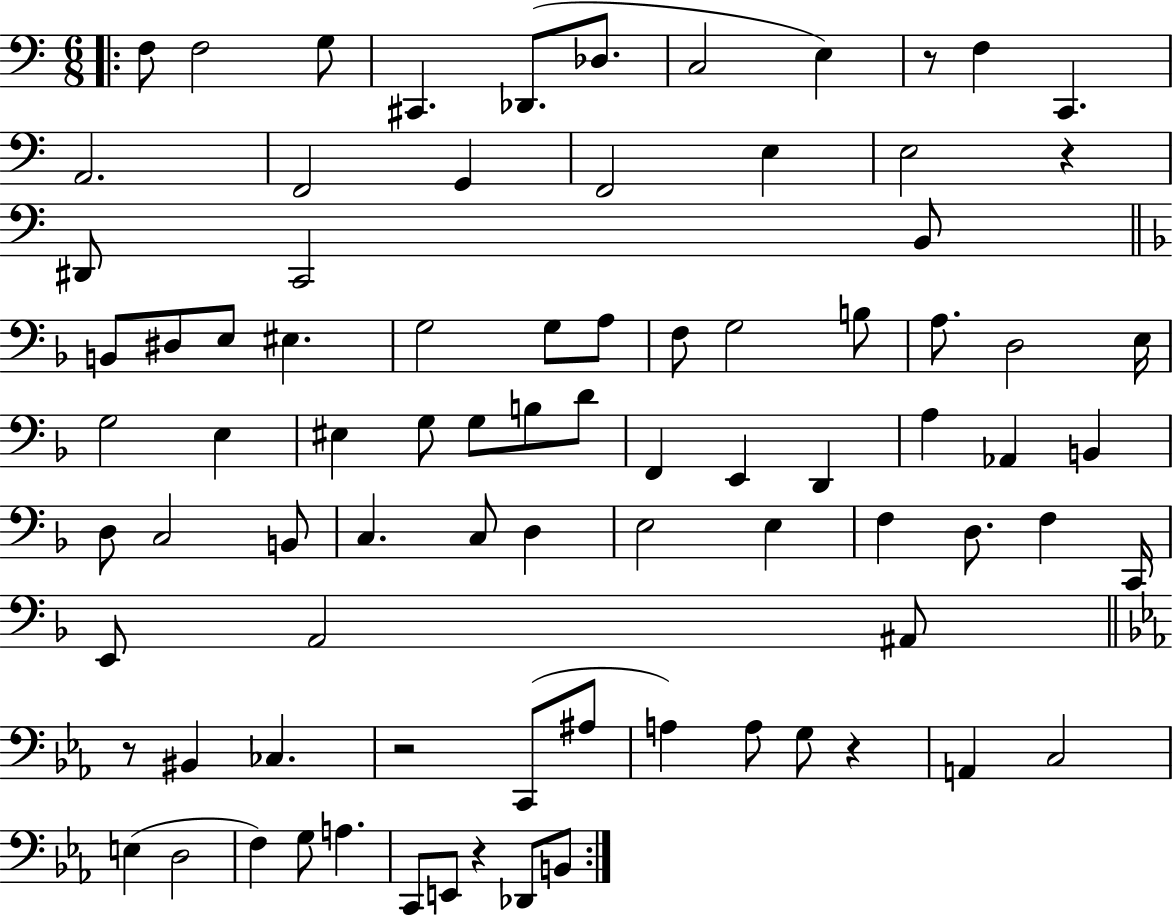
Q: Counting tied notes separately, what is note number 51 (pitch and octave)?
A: D3